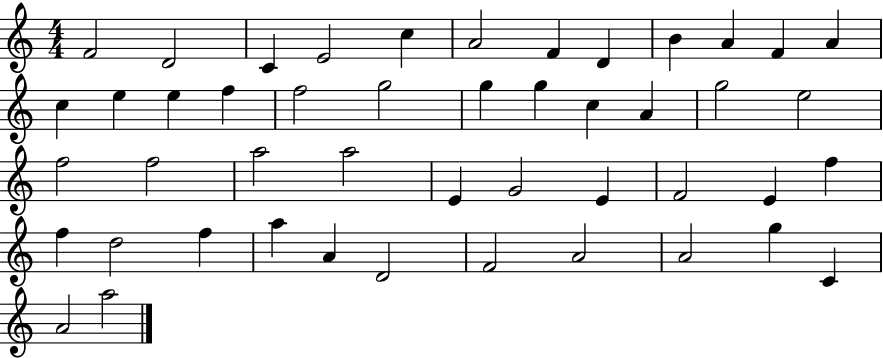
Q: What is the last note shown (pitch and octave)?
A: A5